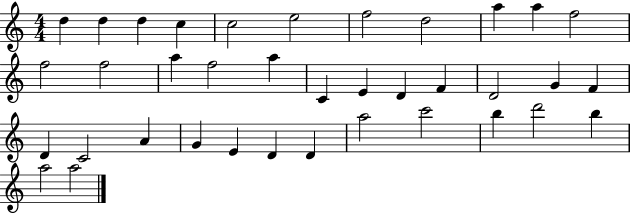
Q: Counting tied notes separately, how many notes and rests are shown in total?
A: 37